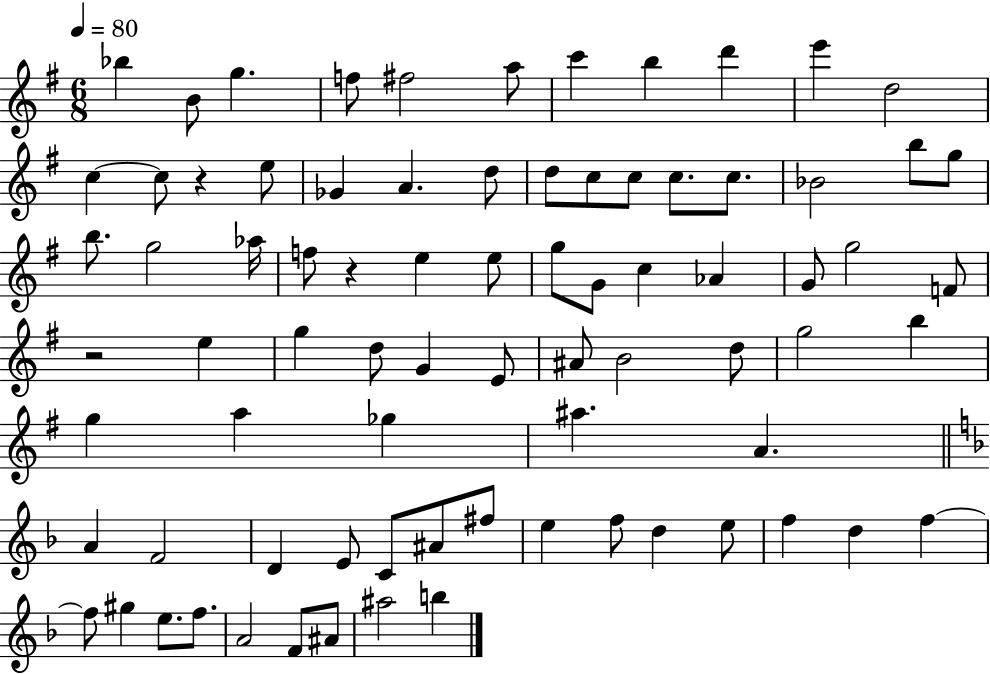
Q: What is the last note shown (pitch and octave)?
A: B5